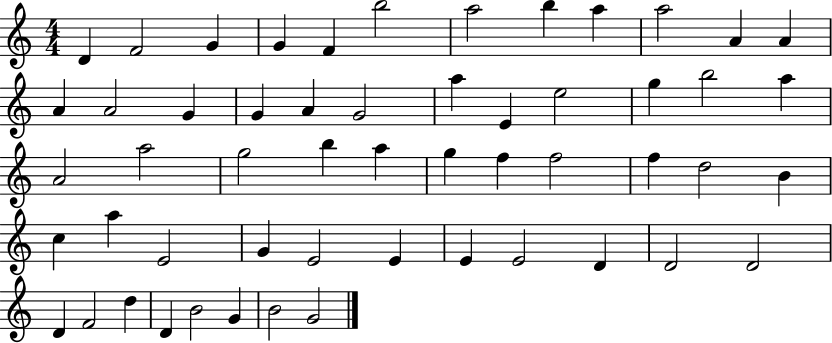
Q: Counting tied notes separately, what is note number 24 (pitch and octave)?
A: A5